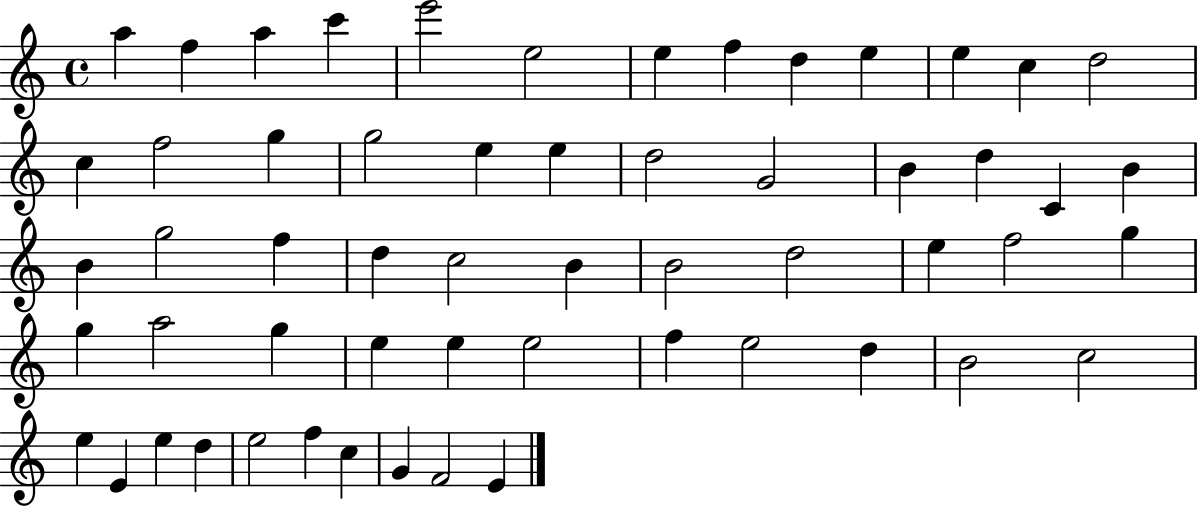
A5/q F5/q A5/q C6/q E6/h E5/h E5/q F5/q D5/q E5/q E5/q C5/q D5/h C5/q F5/h G5/q G5/h E5/q E5/q D5/h G4/h B4/q D5/q C4/q B4/q B4/q G5/h F5/q D5/q C5/h B4/q B4/h D5/h E5/q F5/h G5/q G5/q A5/h G5/q E5/q E5/q E5/h F5/q E5/h D5/q B4/h C5/h E5/q E4/q E5/q D5/q E5/h F5/q C5/q G4/q F4/h E4/q